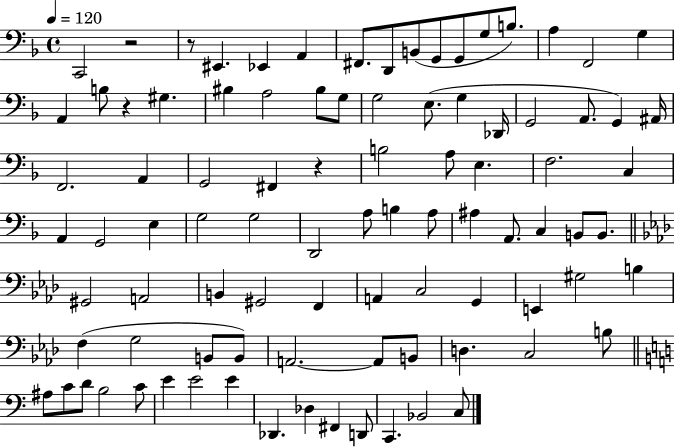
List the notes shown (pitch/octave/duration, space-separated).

C2/h R/h R/e E#2/q. Eb2/q A2/q F#2/e. D2/e B2/e G2/e G2/e G3/e B3/e. A3/q F2/h G3/q A2/q B3/e R/q G#3/q. B#3/q A3/h B#3/e G3/e G3/h E3/e. G3/q Db2/s G2/h A2/e. G2/q A#2/s F2/h. A2/q G2/h F#2/q R/q B3/h A3/e E3/q. F3/h. C3/q A2/q G2/h E3/q G3/h G3/h D2/h A3/e B3/q A3/e A#3/q A2/e. C3/q B2/e B2/e. G#2/h A2/h B2/q G#2/h F2/q A2/q C3/h G2/q E2/q G#3/h B3/q F3/q G3/h B2/e B2/e A2/h. A2/e B2/e D3/q. C3/h B3/e A#3/e C4/e D4/e B3/h C4/e E4/q E4/h E4/q Db2/q. Db3/q F#2/q D2/e C2/q. Bb2/h C3/e